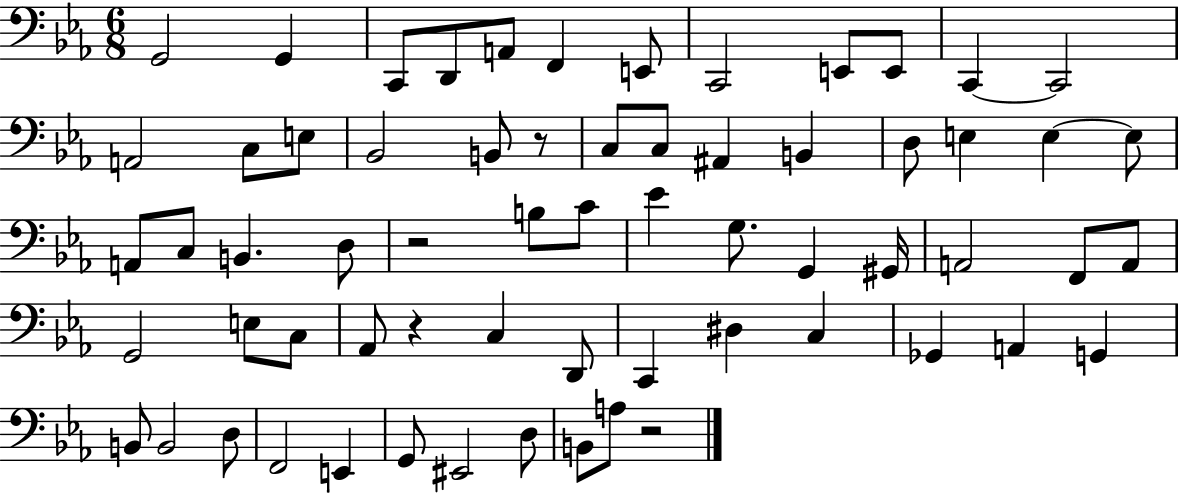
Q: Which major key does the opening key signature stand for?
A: Eb major